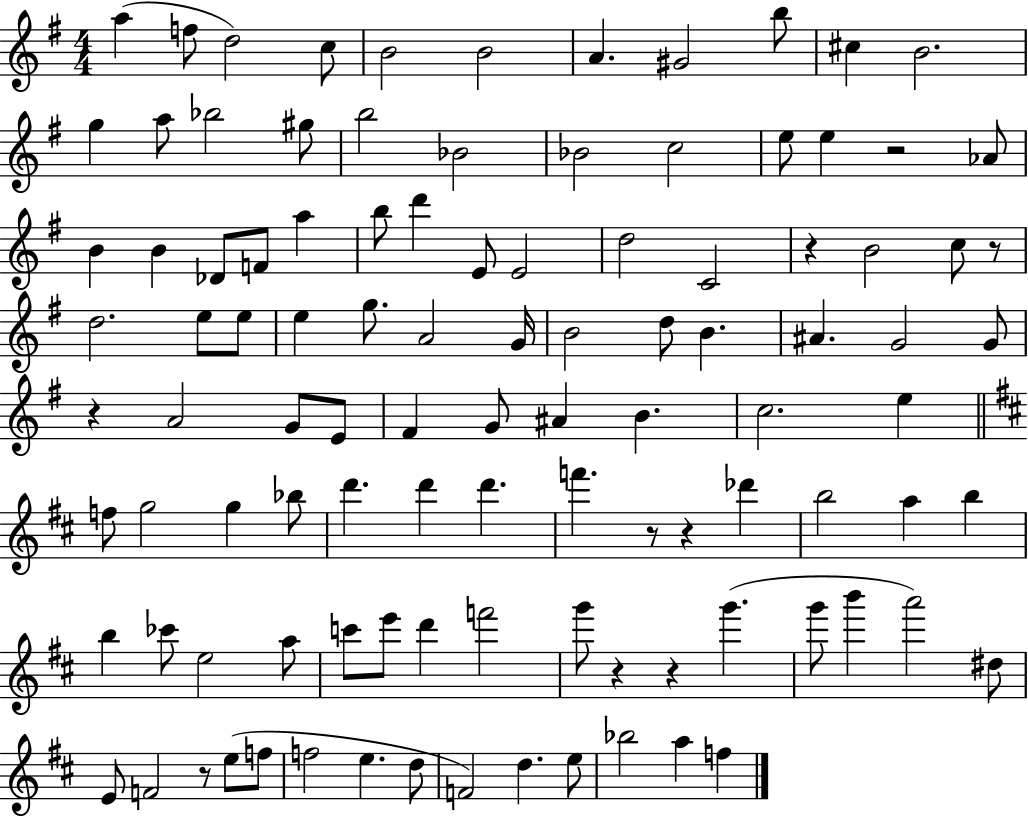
X:1
T:
M:4/4
L:1/8
K:G
(a2 =f d4) c | B4 B4 | A3 ^G4 b | ^c2 B6 |
g2 a _b4 ^g | b4 _B4 | _B4 c4 | e e2 z4 _A |
B2 B2 _D =F a2 | b d'2 E E4 | d4 C4 | z2 B4 c z |
d6 e e | e2 g3/2 A4 G/2 | B4 d B3 | ^A3 G4 G |
z2 A4 G E | F2 G ^A2 B3 | c6 e2 ||
K:Bm
=f g4 g2 _b | d'3 d'2 d'3 | =f'3 z z2 _d'2 | b4 a2 b2 |
b2 _c' e4 a | =c' e' d'2 =f'4 | g' z2 z2 (g'3 | g' b'2 a'4) ^d |
E =F4 z (e =f | =f4 e3 d | =F4) d3 e | _b4 a2 =f2 |]